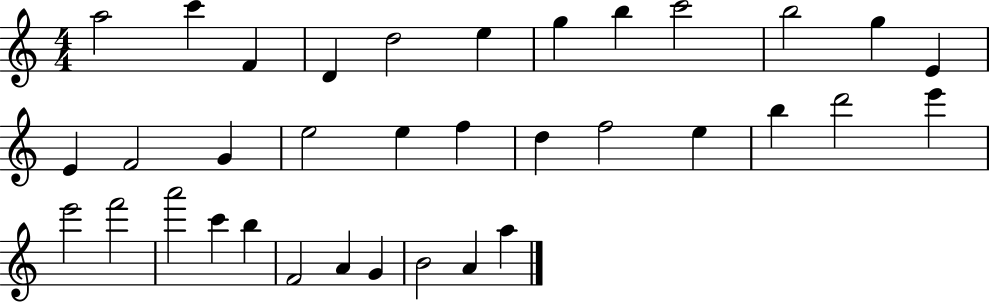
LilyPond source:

{
  \clef treble
  \numericTimeSignature
  \time 4/4
  \key c \major
  a''2 c'''4 f'4 | d'4 d''2 e''4 | g''4 b''4 c'''2 | b''2 g''4 e'4 | \break e'4 f'2 g'4 | e''2 e''4 f''4 | d''4 f''2 e''4 | b''4 d'''2 e'''4 | \break e'''2 f'''2 | a'''2 c'''4 b''4 | f'2 a'4 g'4 | b'2 a'4 a''4 | \break \bar "|."
}